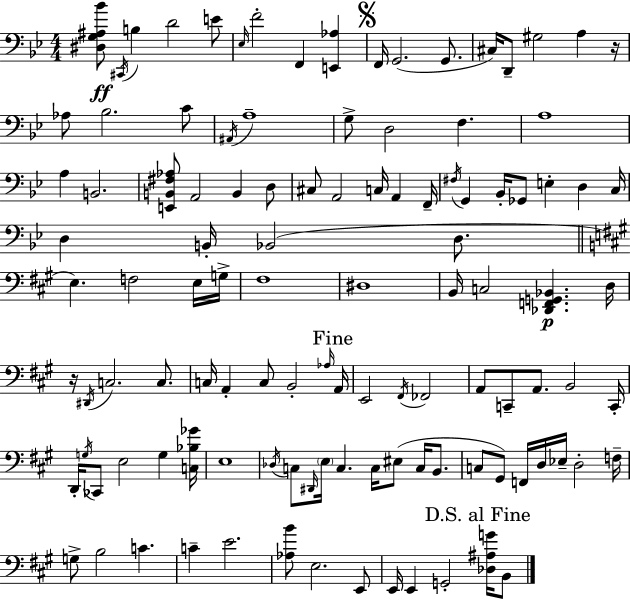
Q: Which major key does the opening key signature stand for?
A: Bb major